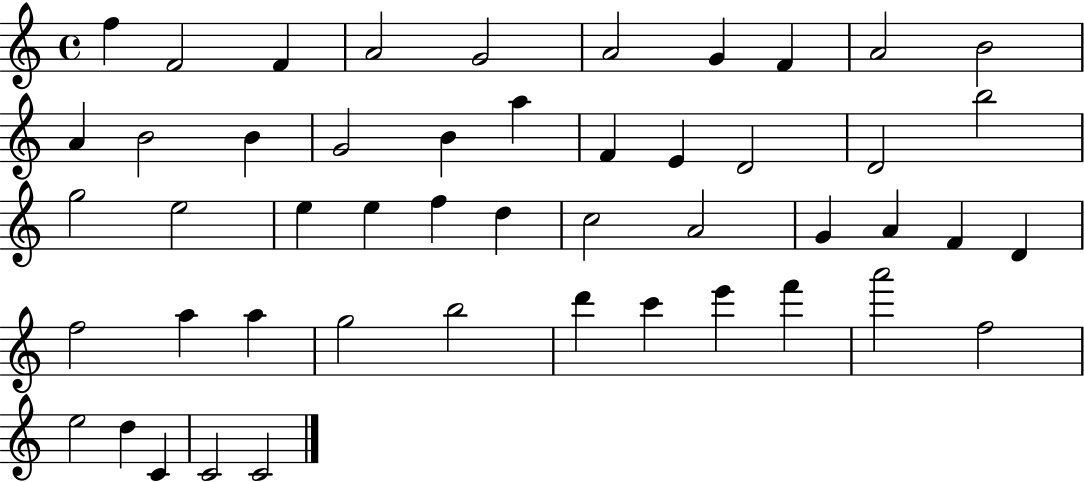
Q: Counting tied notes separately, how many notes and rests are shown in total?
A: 49